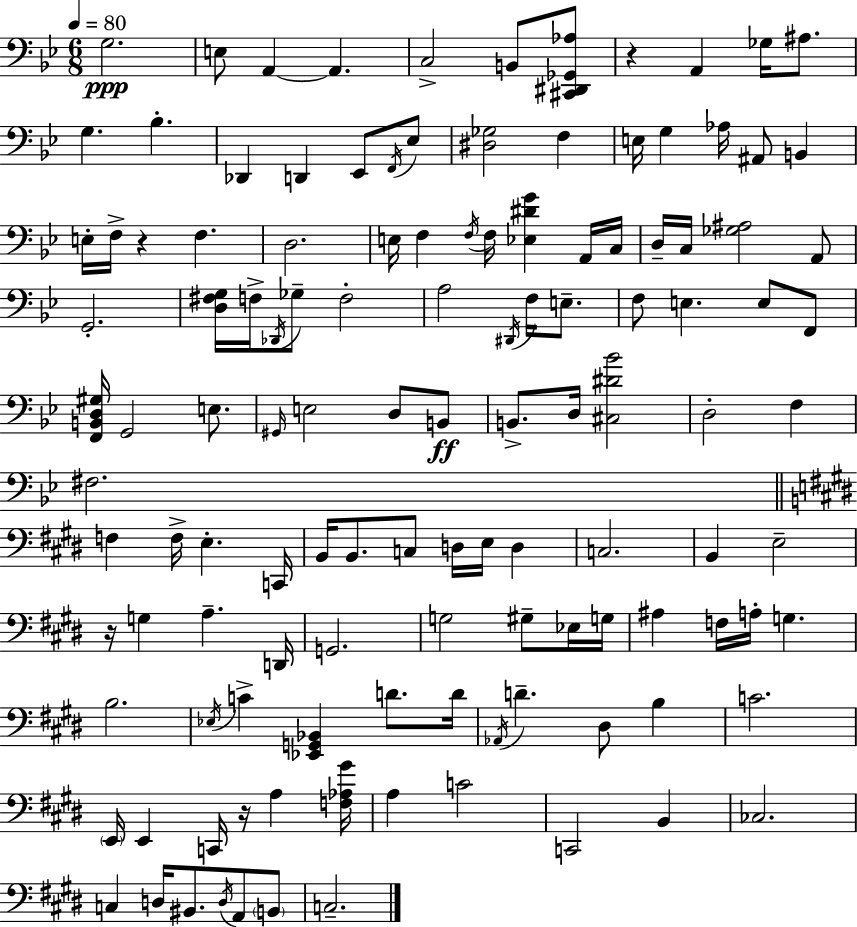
X:1
T:
M:6/8
L:1/8
Q:1/4=80
K:Bb clef=bass
!ppp!G,6 | =E, A,,2- A,,3 | !accent!C,4 =B,, [^C,,^D,,_G,,_A,] | z2 A,,2 _G,/2 ^A,3/2 |
G,3 .B,3 | _D,,2 =D,,2 E,, {/F,,/2} E, | [^D,_G,]4 F,2 | =E,/2 G,2 _A,/2 ^A,, =B,,2 |
.=E,/2 !accent!F,/2 z2 F,3 | D,6 | =E,/2 F,2 {/F,/2} F,/2 [_E,^DG]2 A,,/2 C,/2 | !tenuto!D,/2 C,/2 [_G,^A,]4 =A,, |
.G,,6 | [D,^F,G,]/2 !accent!=F,/2 {/_D,,/2} !tenuto!_G, .=F,4 | A,4 {/^D,,/2} F,/2 !tenuto!=E,3/2 | F, =E,3 =E, F,, |
[F,,=B,,D,^G,]/2 =G,,4 =E,3/2 | {^G,,/2} =E,4 D, !ff!=B,, | !accent!=B,,3/2 D,/2 [^C,^D_B]4 | .D,4 F,2 |
^F,6 ||
K:E clef=bass
=F,2 !accent!=F,/2 .E,3 =C,,/2 | B,,/2 B,,3/2 =C, =D,/2 E,/2 =D,2 | =C,6 | B,,2 !tenuto!E,4 |
z/2 =G,2 !tenuto!A,3 =D,,/2 | =G,,6 | =G,4 !tenuto!^G, _E,/2 =G,/2 | ^A,2 =F,/2 .=A,/2 =G,3 |
B,6 | {/_E,/2} !accent!=C2 [_E,,=G,,_B,,]2 =D3/2 =D/2 | {/_A,,/2} !tenuto!=D3 ^D, B,2 | =C6 |
E,,/2 E,,2 =C,,/2 z/2 A,2 [=F,_A,G]/2 | A,2 =C4 | =C,,4 B,,2 | _C,6 |
=C,2 =D,/2 ^B,,3/2 {/=D,/2} A,, =B,, | !tenuto!=C,6 |]